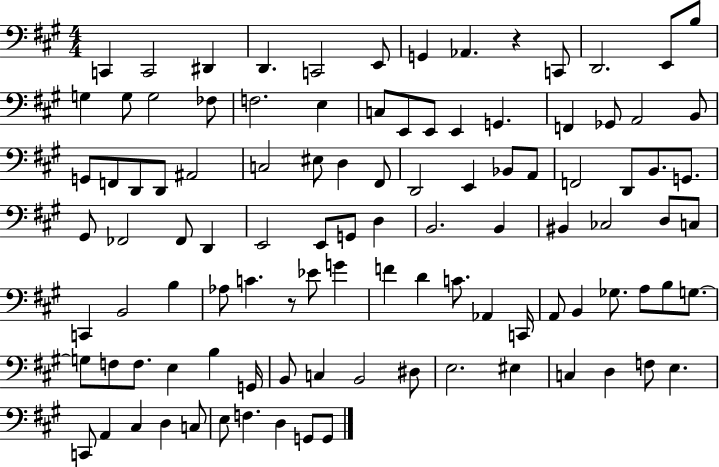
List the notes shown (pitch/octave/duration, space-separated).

C2/q C2/h D#2/q D2/q. C2/h E2/e G2/q Ab2/q. R/q C2/e D2/h. E2/e B3/e G3/q G3/e G3/h Fb3/e F3/h. E3/q C3/e E2/e E2/e E2/q G2/q. F2/q Gb2/e A2/h B2/e G2/e F2/e D2/e D2/e A#2/h C3/h E#3/e D3/q F#2/e D2/h E2/q Bb2/e A2/e F2/h D2/e B2/e. G2/e. G#2/e Fb2/h Fb2/e D2/q E2/h E2/e G2/e D3/q B2/h. B2/q B#2/q Cb3/h D3/e C3/e C2/q B2/h B3/q Ab3/e C4/q. R/e Eb4/e G4/q F4/q D4/q C4/e. Ab2/q C2/s A2/e B2/q Gb3/e. A3/e B3/e G3/e. G3/e F3/e F3/e. E3/q B3/q G2/s B2/e C3/q B2/h D#3/e E3/h. E#3/q C3/q D3/q F3/e E3/q. C2/e A2/q C#3/q D3/q C3/e E3/e F3/q. D3/q G2/e G2/e